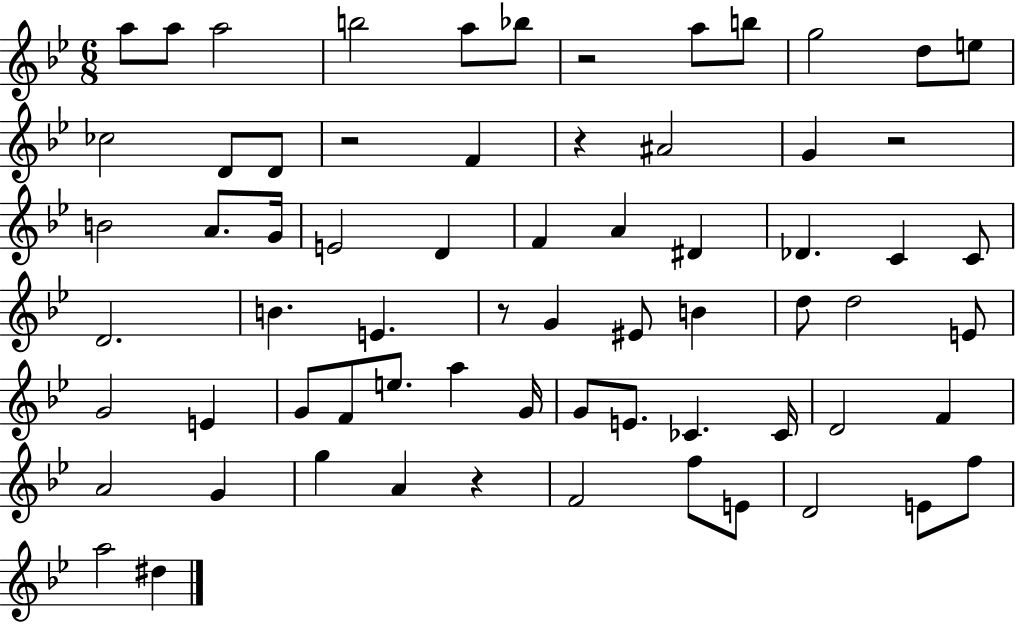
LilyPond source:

{
  \clef treble
  \numericTimeSignature
  \time 6/8
  \key bes \major
  a''8 a''8 a''2 | b''2 a''8 bes''8 | r2 a''8 b''8 | g''2 d''8 e''8 | \break ces''2 d'8 d'8 | r2 f'4 | r4 ais'2 | g'4 r2 | \break b'2 a'8. g'16 | e'2 d'4 | f'4 a'4 dis'4 | des'4. c'4 c'8 | \break d'2. | b'4. e'4. | r8 g'4 eis'8 b'4 | d''8 d''2 e'8 | \break g'2 e'4 | g'8 f'8 e''8. a''4 g'16 | g'8 e'8. ces'4. ces'16 | d'2 f'4 | \break a'2 g'4 | g''4 a'4 r4 | f'2 f''8 e'8 | d'2 e'8 f''8 | \break a''2 dis''4 | \bar "|."
}